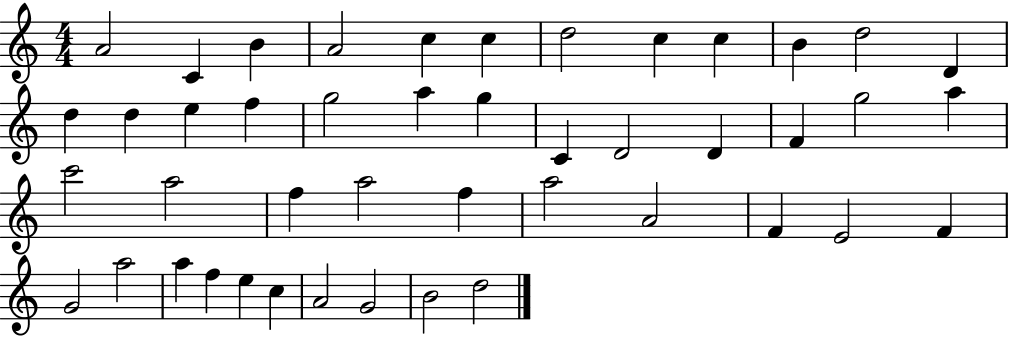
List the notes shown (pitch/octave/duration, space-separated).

A4/h C4/q B4/q A4/h C5/q C5/q D5/h C5/q C5/q B4/q D5/h D4/q D5/q D5/q E5/q F5/q G5/h A5/q G5/q C4/q D4/h D4/q F4/q G5/h A5/q C6/h A5/h F5/q A5/h F5/q A5/h A4/h F4/q E4/h F4/q G4/h A5/h A5/q F5/q E5/q C5/q A4/h G4/h B4/h D5/h